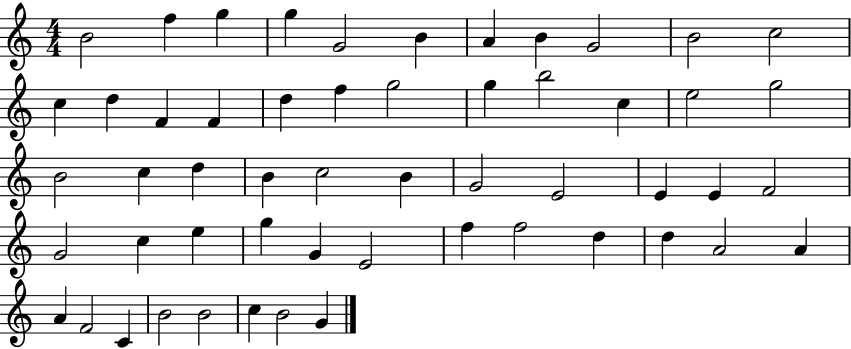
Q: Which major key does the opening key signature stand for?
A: C major